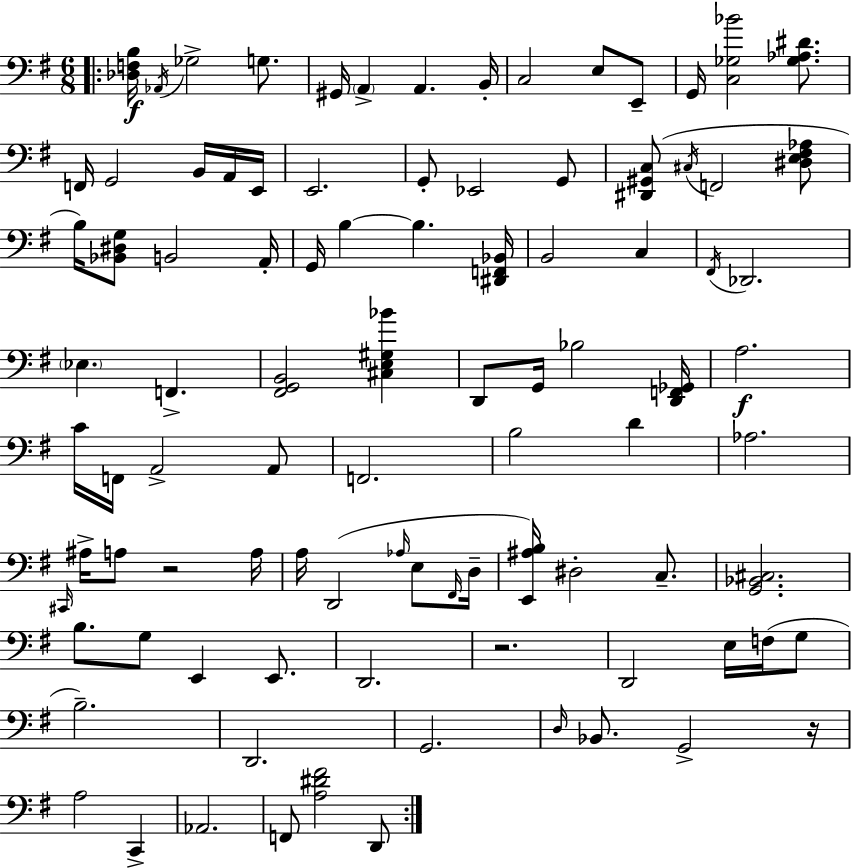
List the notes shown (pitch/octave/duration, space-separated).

[Db3,F3,B3]/s {Ab2/s} Gb3/h G3/e. G#2/s A2/q A2/q. B2/s C3/h E3/e E2/e G2/s [C3,Gb3,Bb4]/h [Gb3,Ab3,D#4]/e. F2/s G2/h B2/s A2/s E2/s E2/h. G2/e Eb2/h G2/e [D#2,G#2,C3]/e {C#3/s} F2/h [D#3,E3,F#3,Ab3]/e B3/s [Bb2,D#3,G3]/e B2/h A2/s G2/s B3/q B3/q. [D#2,F2,Bb2]/s B2/h C3/q {F#2/s} Db2/h. Eb3/q. F2/q. [F#2,G2,B2]/h [C#3,E3,G#3,Bb4]/q D2/e G2/s Bb3/h [D2,F2,Gb2]/s A3/h. C4/s F2/s A2/h A2/e F2/h. B3/h D4/q Ab3/h. {C#2/s} A#3/s A3/e R/h A3/s A3/s D2/h {Ab3/s} E3/e {F#2/s} D3/s [E2,A#3,B3]/s D#3/h C3/e. [G2,Bb2,C#3]/h. B3/e. G3/e E2/q E2/e. D2/h. R/h. D2/h E3/s F3/s G3/e B3/h. D2/h. G2/h. {D3/s} Bb2/e. G2/h R/s A3/h C2/q Ab2/h. F2/e [A3,D#4,F#4]/h D2/e